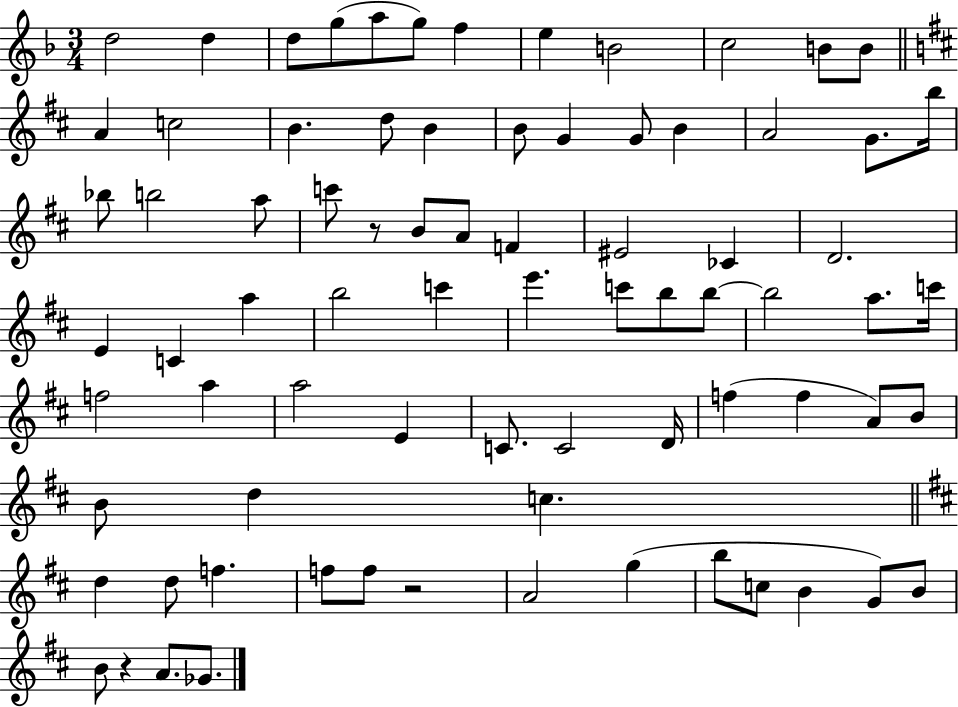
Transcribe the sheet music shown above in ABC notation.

X:1
T:
M:3/4
L:1/8
K:F
d4 d2 | d (g a g) f2 | e2 =B4 | c4 =B =B ||
K:D
A2 =c4 | B3 d B2 | B G2 G B2 | A4 G3/2 b/2 |
_b =b4 a | =c' z B A =F2 | ^E4 _C2 | D6 |
E2 =C2 a2 | b4 =c'2 | e'3 =c' b b- | b4 a3/2 =c'/2 |
=f4 a2 | a4 E2 | =C3/2 =C4 D/2 | (=f2 =f2 A) B |
B d2 =c3 ||
K:D
d2 d =f3 | =f =f z4 | A4 (g2 | b =c B2 G) B |
B z2 A3/2 _G3/2 |]